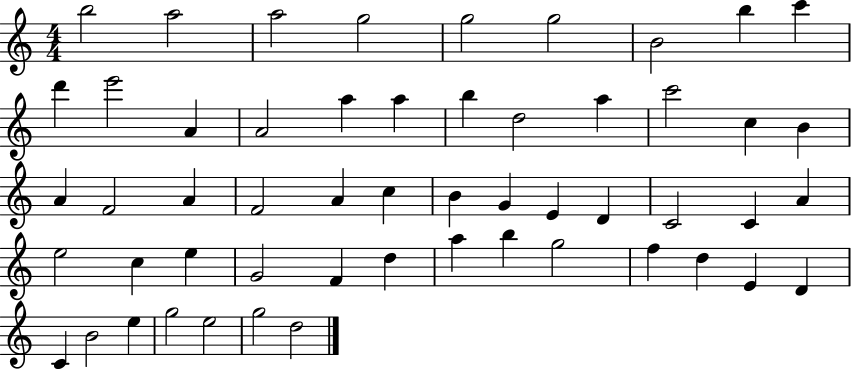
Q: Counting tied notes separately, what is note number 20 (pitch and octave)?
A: C5